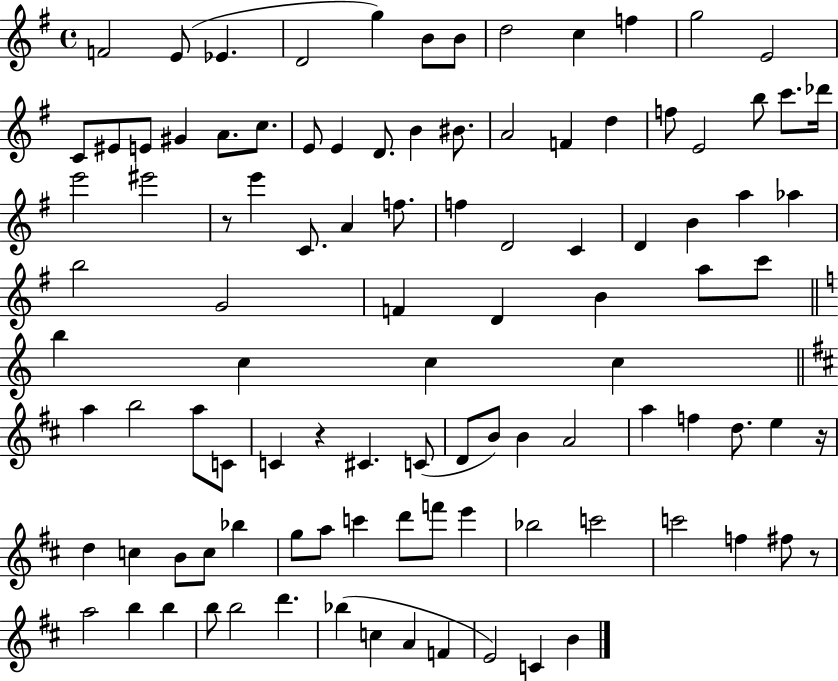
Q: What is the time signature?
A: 4/4